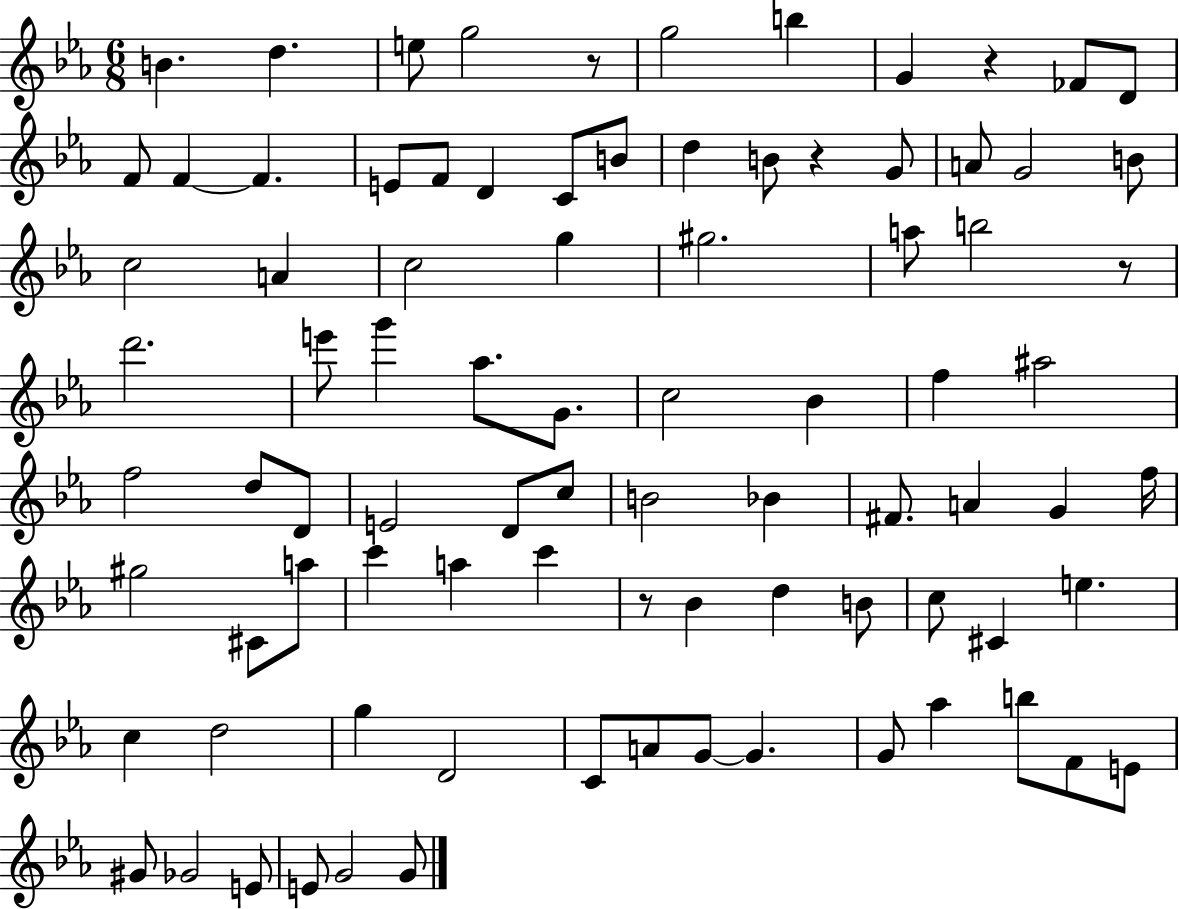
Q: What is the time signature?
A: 6/8